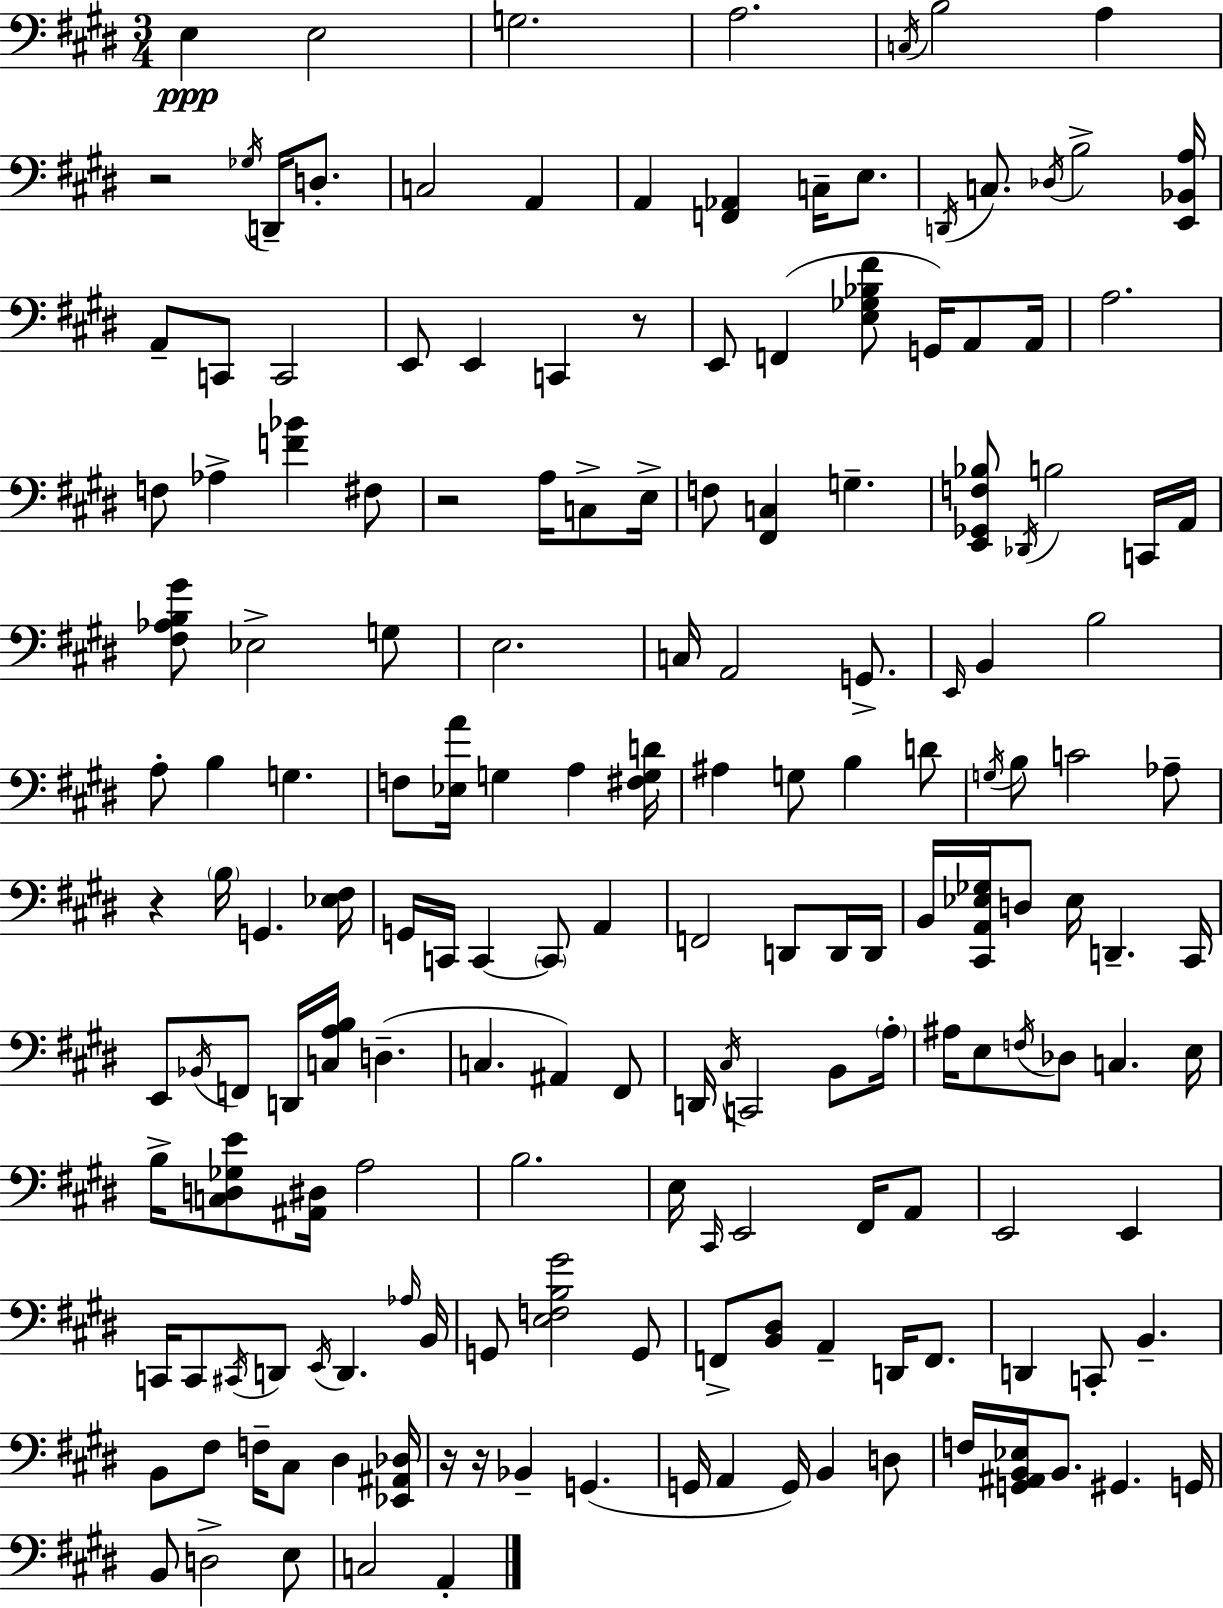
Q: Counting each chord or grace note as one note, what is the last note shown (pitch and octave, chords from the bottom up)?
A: A2